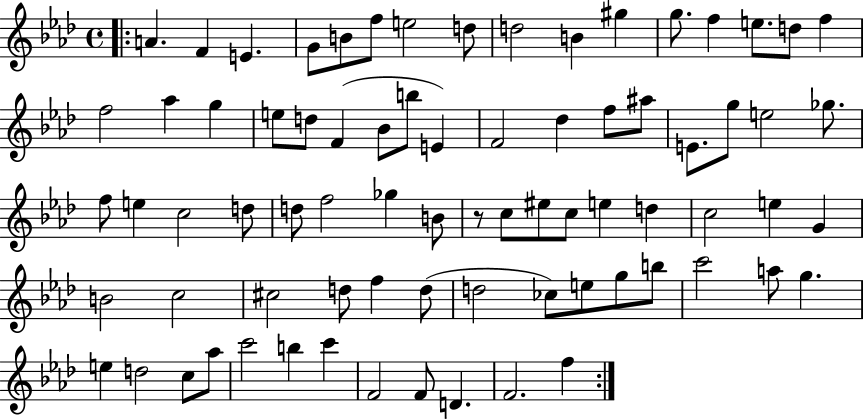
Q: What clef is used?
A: treble